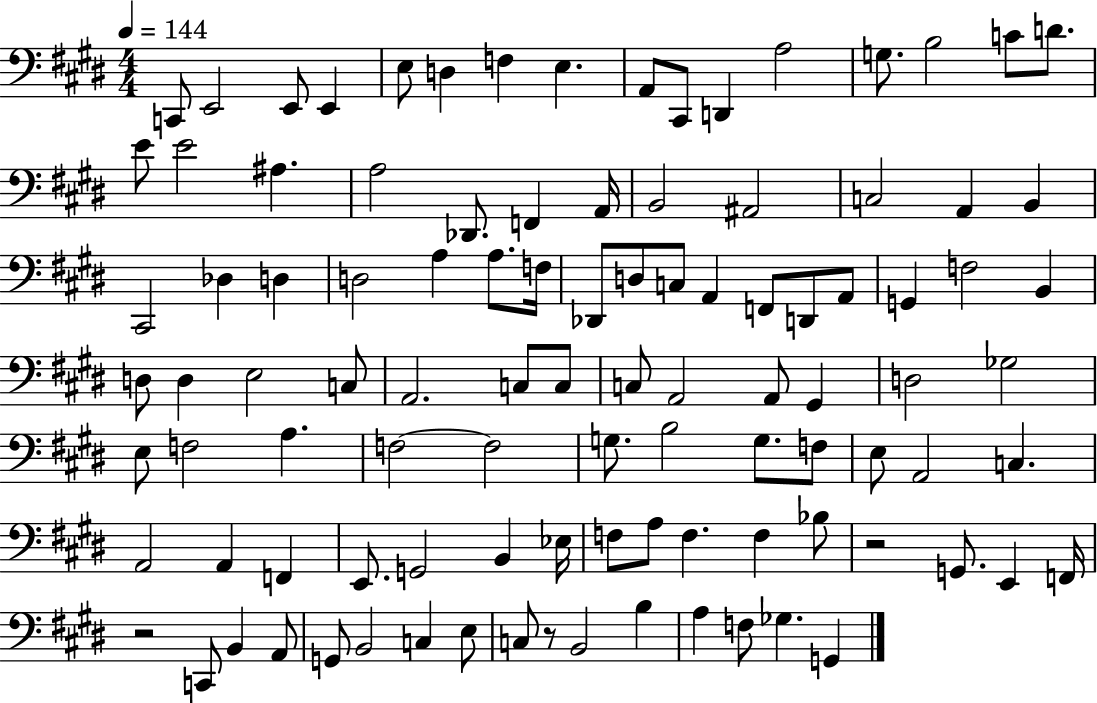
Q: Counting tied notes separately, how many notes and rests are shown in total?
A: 102